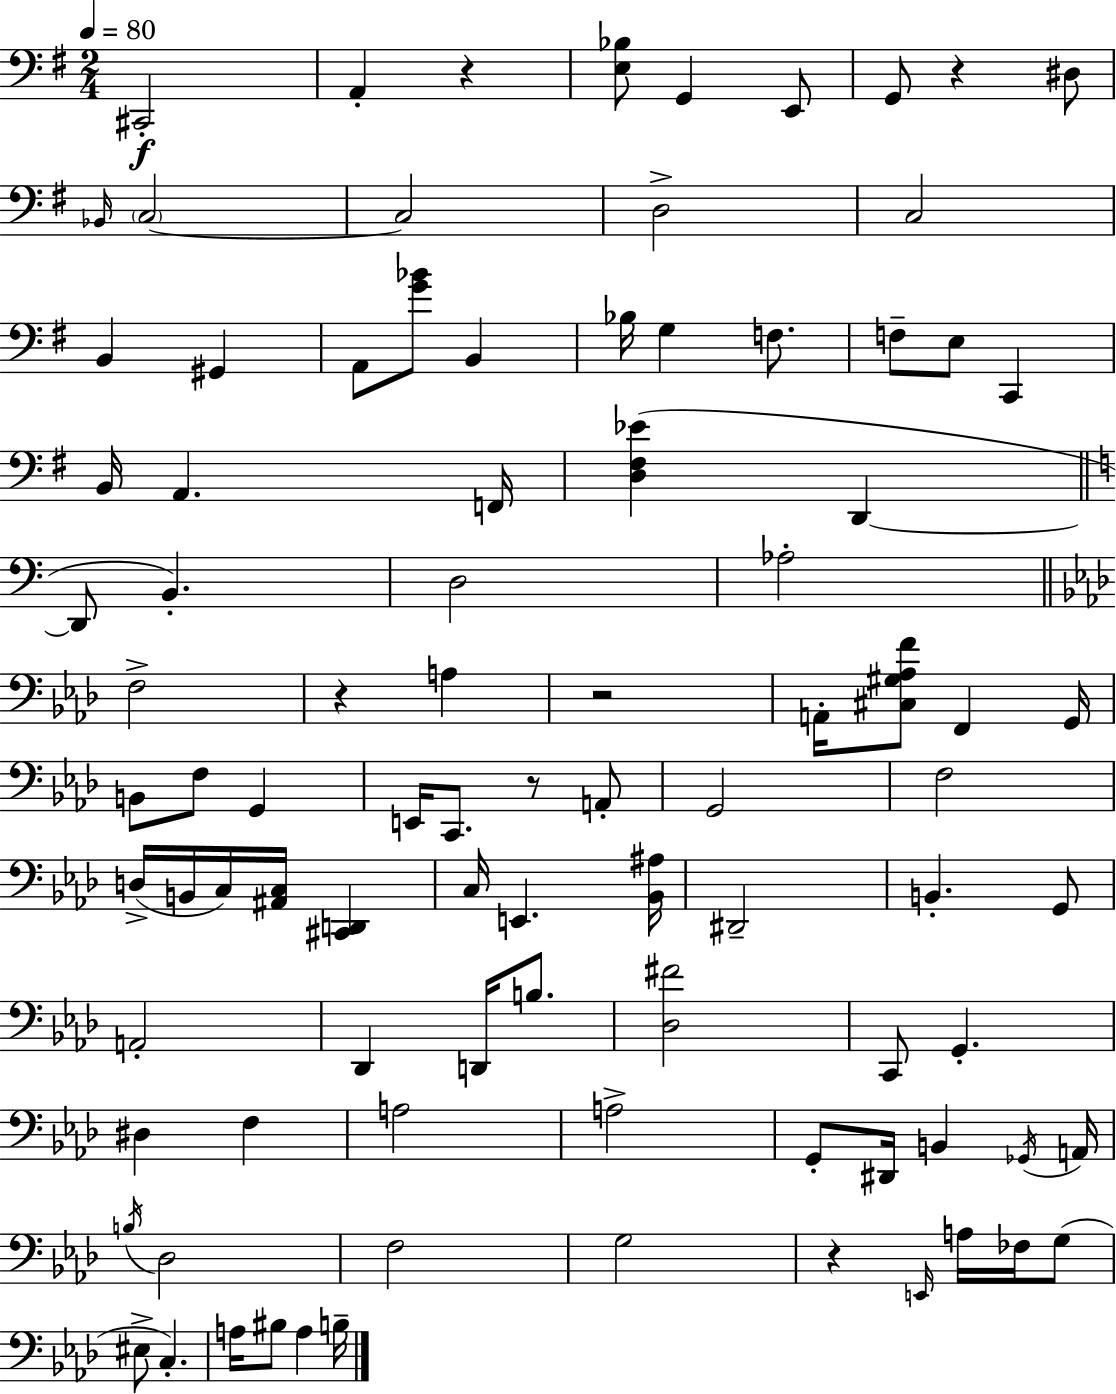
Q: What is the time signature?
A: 2/4